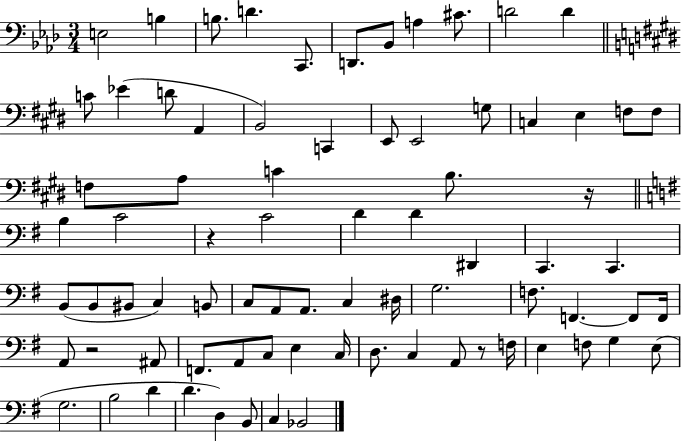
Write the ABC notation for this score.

X:1
T:
M:3/4
L:1/8
K:Ab clef=bass
=E,4 =B,2 | =B,3/2 =D3 C,,3/2 | =D,,3/2 B,, =A,2 ^C3/2 | =D4 =D2 ||
K:E clef=bass
=C (_E2 =D A,,2 | B,,4) =C,,2 | E,, E,,4 =G, | =C,2 E,2 =F, =F, |
=F, A, =C2 B,3/2 z/2 ||
K:G clef=bass
B,2 C4 | z2 C4 | D2 D2 ^D,,2 | C,,3 C,,3 |
(B,, B,, ^B,, C,2) =B,, | C, A,, A,,3/2 C,2 ^D,/2 | G,6 | =F,3/2 =F,,3- =F,, =F,,/2 |
A,, z4 ^A,, | =F,,3/2 A,, C, E,2 C,/2 | D,3/2 C,2 A,, z =F,/2 | E,2 =F, G,2 (E, |
G,6 | B,4 D2 | D3 D,2) B,, | C,2 _B,,4 |]